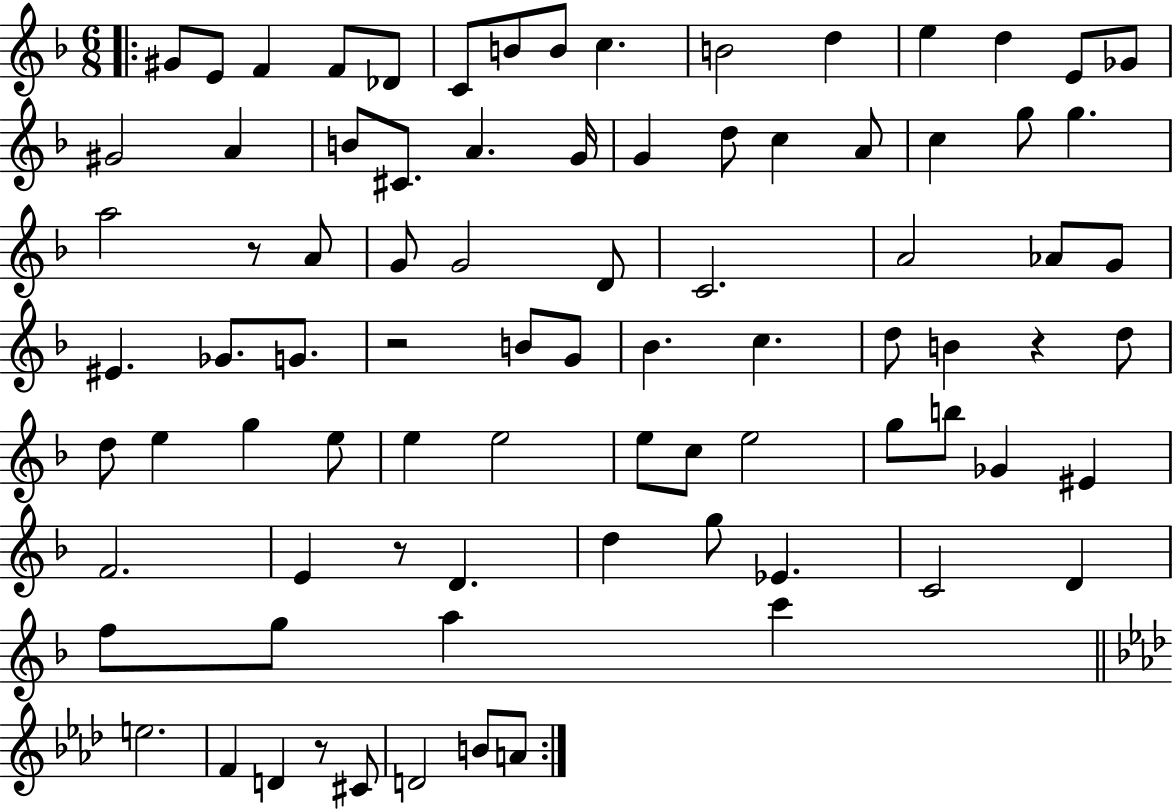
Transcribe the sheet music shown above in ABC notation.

X:1
T:
M:6/8
L:1/8
K:F
|: ^G E F2 F _D | C =B =B c3 | =B4 d2 | e2 d2 E _G |
^G4 A2 | =B ^C3/2 A3 G/2 | G2 d c2 A | c2 g g3 |
a4 z A | G G4 D | C6 | A4 _A G |
^E3 _G3/2 =G3/2 | z4 =B G | B3 c3 | d =B2 z2 d |
d e2 g2 e | e2 e4 | e c e4 | g =b _G2 ^E2 |
F6 | E2 z D3 | d2 g _E3 | C4 D2 |
f g a2 c'2 ||
K:Ab
=e6 | F2 =D2 z ^C | =D4 =B =A :|